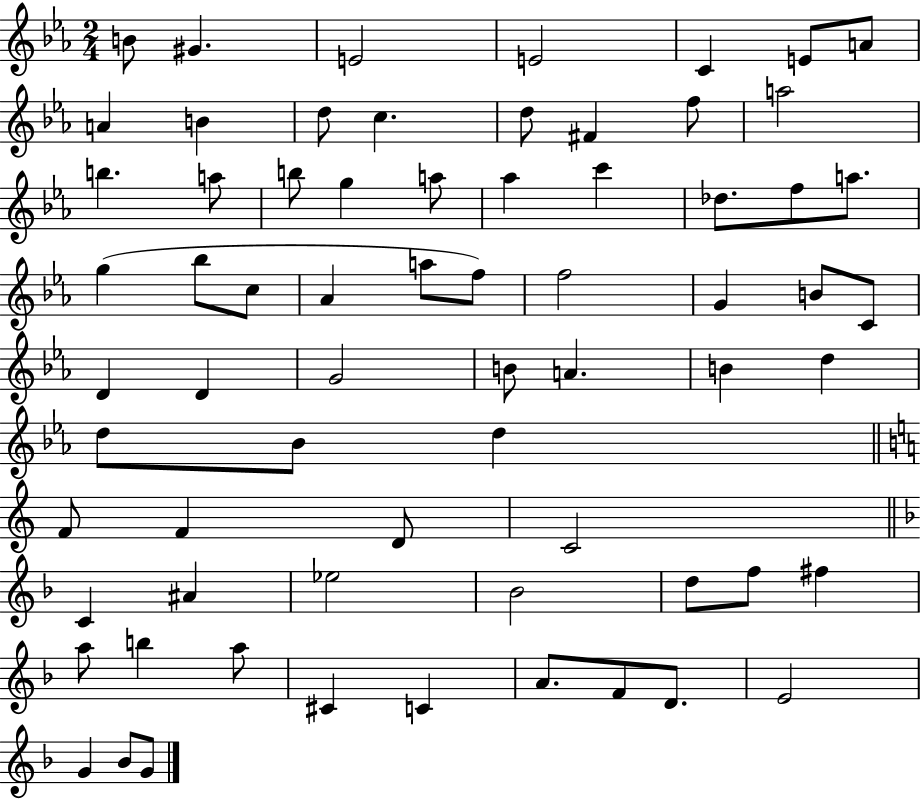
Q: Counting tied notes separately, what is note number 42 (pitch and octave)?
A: D5